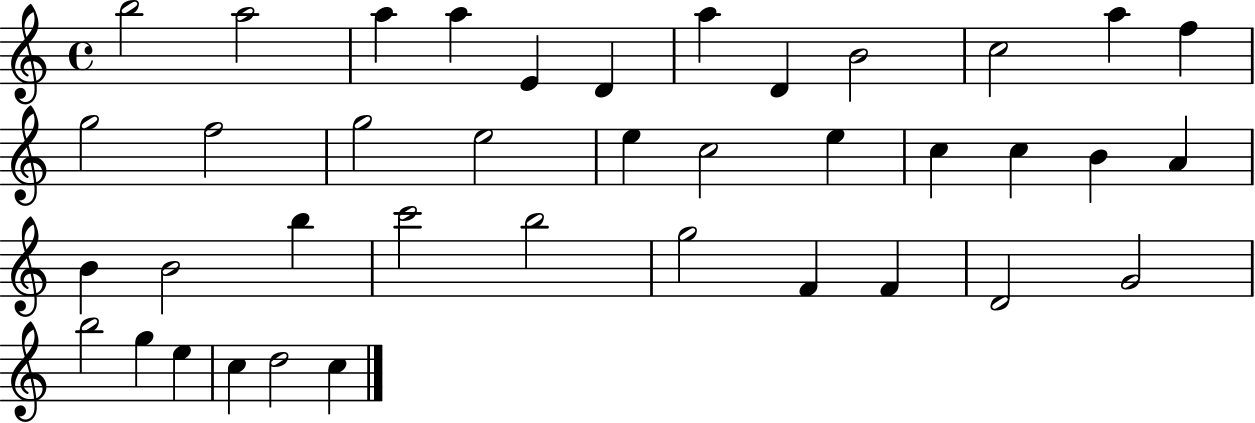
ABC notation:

X:1
T:
M:C
L:1/8
K:C
b4 a4 | a2 a2 E2 D2 | a2 D2 B4 | c4 a2 f2 |
g4 f4 | g4 e4 | e2 c4 e2 | c2 c2 B2 A2 |
B2 B4 b2 | c'4 b4 | g4 F2 F2 | D4 G4 |
b4 g2 e2 | c2 d4 c2 |]